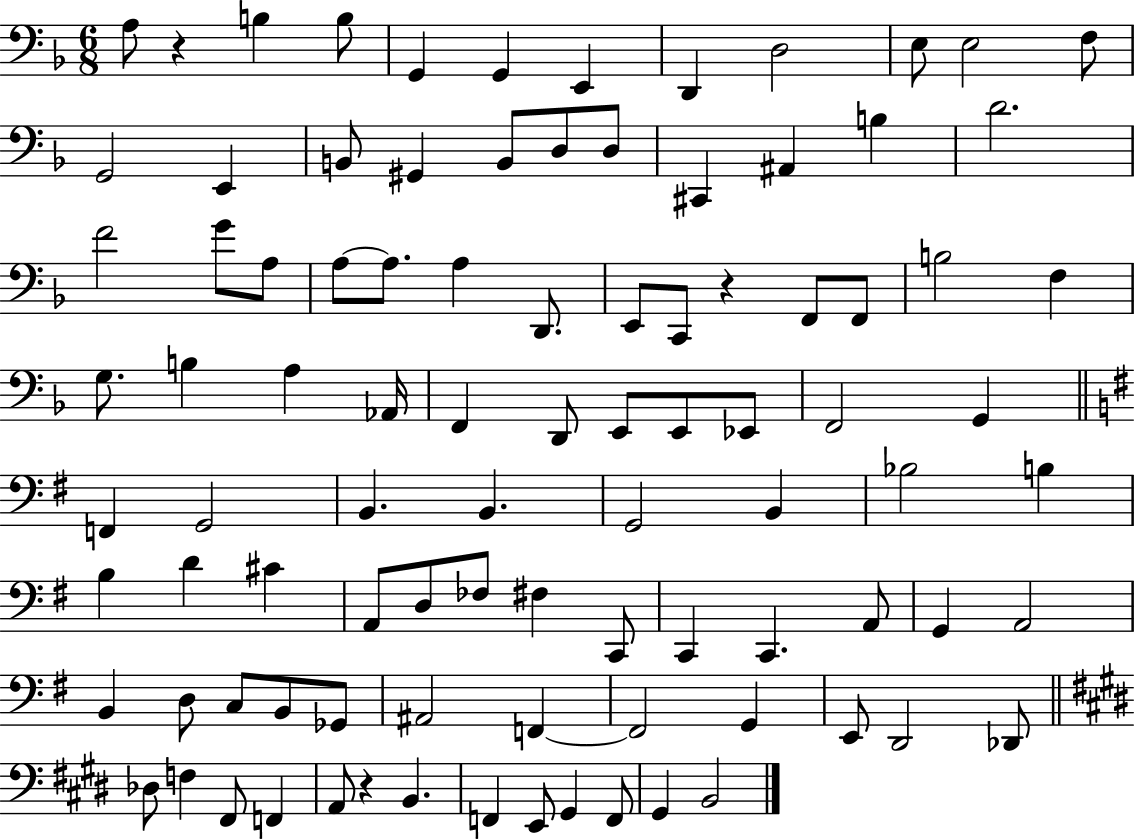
A3/e R/q B3/q B3/e G2/q G2/q E2/q D2/q D3/h E3/e E3/h F3/e G2/h E2/q B2/e G#2/q B2/e D3/e D3/e C#2/q A#2/q B3/q D4/h. F4/h G4/e A3/e A3/e A3/e. A3/q D2/e. E2/e C2/e R/q F2/e F2/e B3/h F3/q G3/e. B3/q A3/q Ab2/s F2/q D2/e E2/e E2/e Eb2/e F2/h G2/q F2/q G2/h B2/q. B2/q. G2/h B2/q Bb3/h B3/q B3/q D4/q C#4/q A2/e D3/e Fb3/e F#3/q C2/e C2/q C2/q. A2/e G2/q A2/h B2/q D3/e C3/e B2/e Gb2/e A#2/h F2/q F2/h G2/q E2/e D2/h Db2/e Db3/e F3/q F#2/e F2/q A2/e R/q B2/q. F2/q E2/e G#2/q F2/e G#2/q B2/h